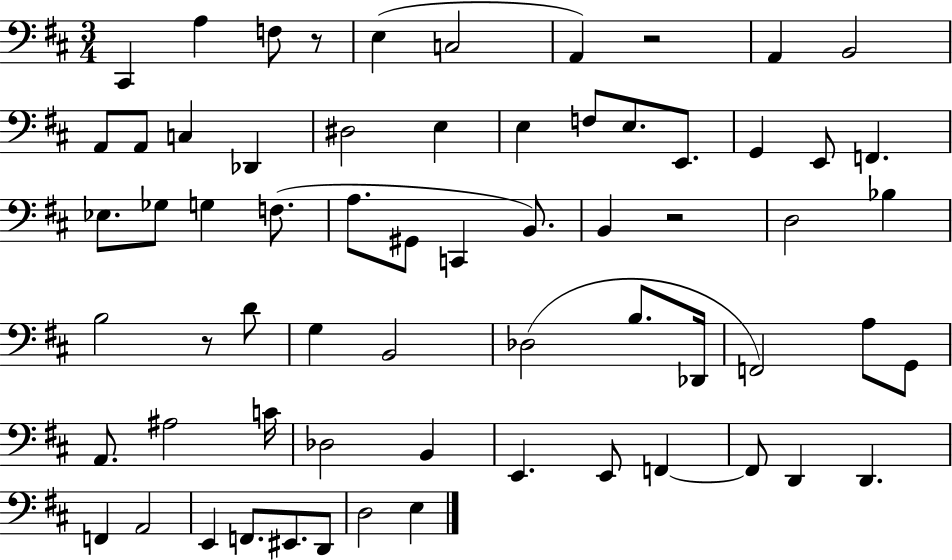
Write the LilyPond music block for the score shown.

{
  \clef bass
  \numericTimeSignature
  \time 3/4
  \key d \major
  cis,4 a4 f8 r8 | e4( c2 | a,4) r2 | a,4 b,2 | \break a,8 a,8 c4 des,4 | dis2 e4 | e4 f8 e8. e,8. | g,4 e,8 f,4. | \break ees8. ges8 g4 f8.( | a8. gis,8 c,4 b,8.) | b,4 r2 | d2 bes4 | \break b2 r8 d'8 | g4 b,2 | des2( b8. des,16 | f,2) a8 g,8 | \break a,8. ais2 c'16 | des2 b,4 | e,4. e,8 f,4~ | f,8 d,4 d,4. | \break f,4 a,2 | e,4 f,8. eis,8. d,8 | d2 e4 | \bar "|."
}